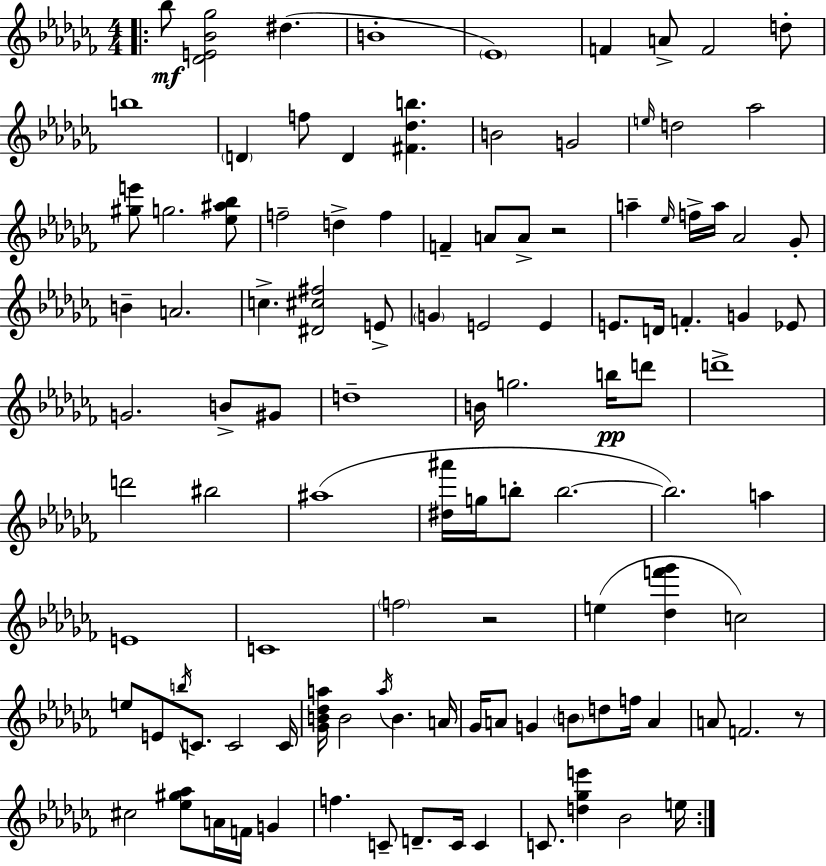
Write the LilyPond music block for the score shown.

{
  \clef treble
  \numericTimeSignature
  \time 4/4
  \key aes \minor
  \repeat volta 2 { \bar ".|:" bes''8\mf <des' e' bes' ges''>2 dis''4.( | b'1-. | \parenthesize ees'1) | f'4 a'8-> f'2 d''8-. | \break b''1 | \parenthesize d'4 f''8 d'4 <fis' des'' b''>4. | b'2 g'2 | \grace { e''16 } d''2 aes''2 | \break <gis'' e'''>8 g''2. <ees'' ais'' bes''>8 | f''2-- d''4-> f''4 | f'4-- a'8 a'8-> r2 | a''4-- \grace { ees''16 } f''16-> a''16 aes'2 ges'8-. | \break b'4-- a'2. | c''4.-> <dis' cis'' fis''>2 e'8-> | \parenthesize g'4 e'2 e'4 | e'8. d'16 f'4.-. g'4 ees'8 | \break g'2. b'8-> gis'8 | d''1-- | b'16 g''2. b''16\pp d'''8 | d'''1-> | \break d'''2 bis''2 | ais''1( | <dis'' ais'''>16 g''16 b''8-. b''2.~ | b''2.) a''4 | \break e'1 | c'1 | \parenthesize f''2 r2 | e''4( <des'' f''' ges'''>4 c''2) | \break e''8 e'8 \acciaccatura { b''16 } c'8. c'2 c'16 | <ges' b' des'' a''>16 b'2 \acciaccatura { a''16 } b'4. a'16 | ges'16 a'8 g'4 \parenthesize b'8 d''8 f''16 a'4 | a'8 f'2. r8 | \break cis''2 <ees'' gis'' aes''>8 a'16 f'16 g'4 | f''4. c'8-- d'8.-- c'16 c'4 | c'8. <d'' ges'' e'''>4 bes'2 e''16 | }
}